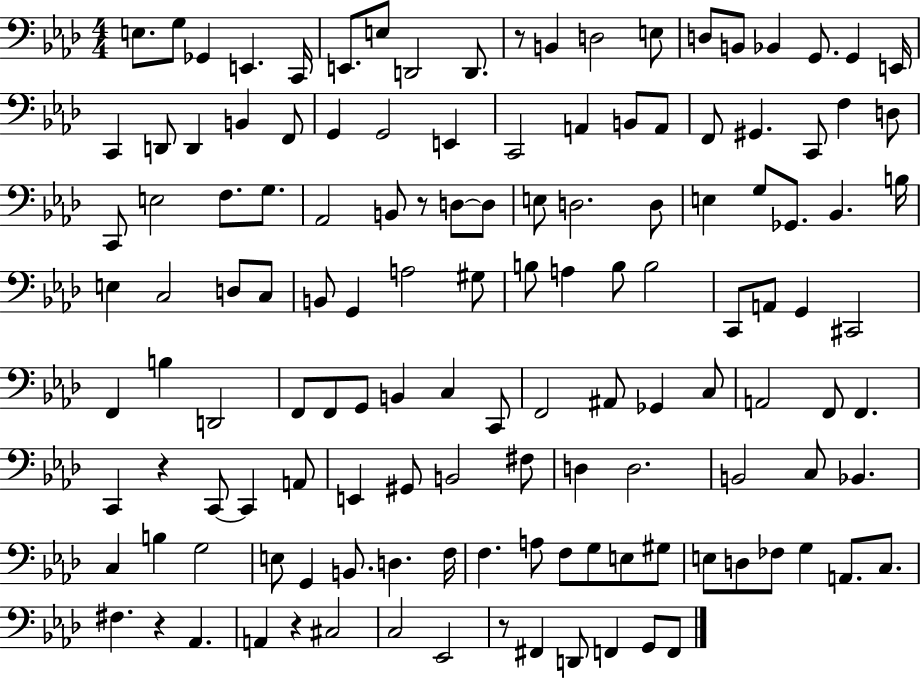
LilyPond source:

{
  \clef bass
  \numericTimeSignature
  \time 4/4
  \key aes \major
  e8. g8 ges,4 e,4. c,16 | e,8. e8 d,2 d,8. | r8 b,4 d2 e8 | d8 b,8 bes,4 g,8. g,4 e,16 | \break c,4 d,8 d,4 b,4 f,8 | g,4 g,2 e,4 | c,2 a,4 b,8 a,8 | f,8 gis,4. c,8 f4 d8 | \break c,8 e2 f8. g8. | aes,2 b,8 r8 d8~ d8 | e8 d2. d8 | e4 g8 ges,8. bes,4. b16 | \break e4 c2 d8 c8 | b,8 g,4 a2 gis8 | b8 a4 b8 b2 | c,8 a,8 g,4 cis,2 | \break f,4 b4 d,2 | f,8 f,8 g,8 b,4 c4 c,8 | f,2 ais,8 ges,4 c8 | a,2 f,8 f,4. | \break c,4 r4 c,8~ c,4 a,8 | e,4 gis,8 b,2 fis8 | d4 d2. | b,2 c8 bes,4. | \break c4 b4 g2 | e8 g,4 b,8. d4. f16 | f4. a8 f8 g8 e8 gis8 | e8 d8 fes8 g4 a,8. c8. | \break fis4. r4 aes,4. | a,4 r4 cis2 | c2 ees,2 | r8 fis,4 d,8 f,4 g,8 f,8 | \break \bar "|."
}